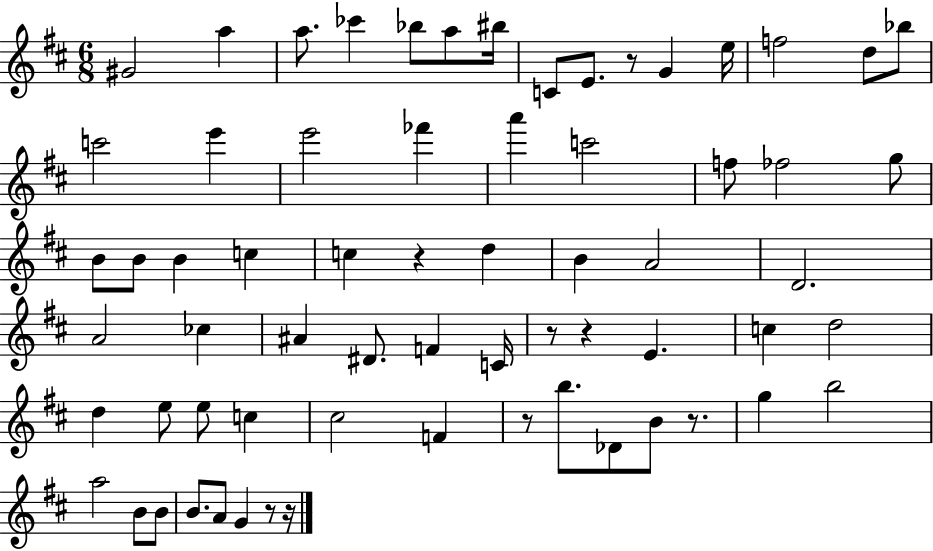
G#4/h A5/q A5/e. Cb6/q Bb5/e A5/e B#5/s C4/e E4/e. R/e G4/q E5/s F5/h D5/e Bb5/e C6/h E6/q E6/h Fb6/q A6/q C6/h F5/e Fb5/h G5/e B4/e B4/e B4/q C5/q C5/q R/q D5/q B4/q A4/h D4/h. A4/h Cb5/q A#4/q D#4/e. F4/q C4/s R/e R/q E4/q. C5/q D5/h D5/q E5/e E5/e C5/q C#5/h F4/q R/e B5/e. Db4/e B4/e R/e. G5/q B5/h A5/h B4/e B4/e B4/e. A4/e G4/q R/e R/s